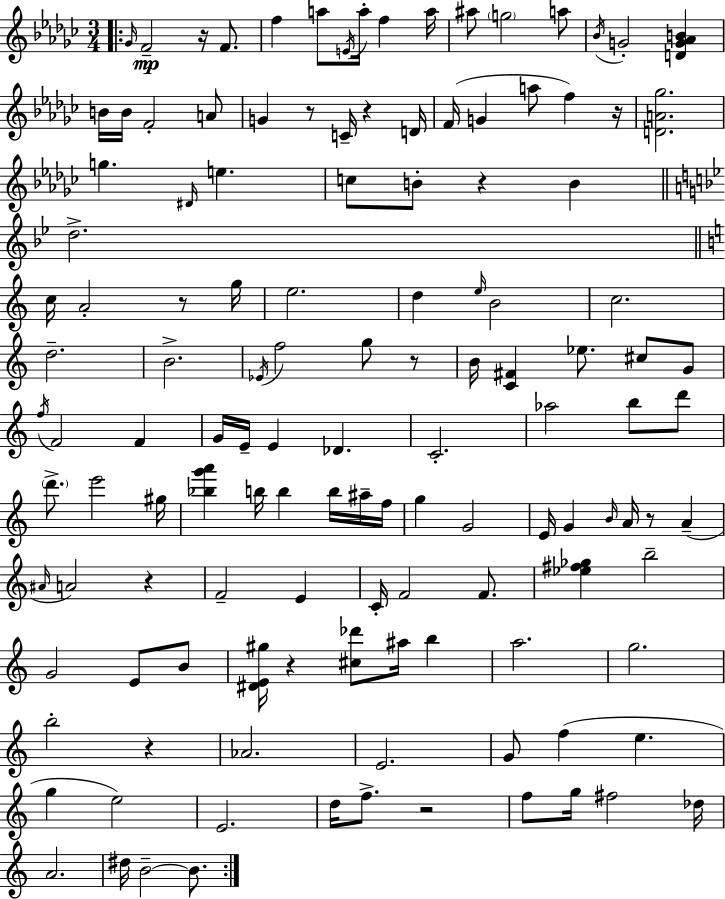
{Gb4/s} F4/h R/s F4/e. F5/q A5/e {E4/s} A5/s F5/q A5/s A#5/e G5/h A5/e {Bb4/s} G4/h [D4,G4,Ab4,B4]/q B4/s B4/s F4/h A4/e G4/q R/e C4/s R/q D4/s F4/s G4/q A5/e F5/q R/s [D4,A4,Gb5]/h. G5/q. {D#4/s} E5/q. C5/e B4/e R/q B4/q D5/h. C5/s A4/h R/e G5/s E5/h. D5/q {E5/s} B4/h C5/h. D5/h. B4/h. {Eb4/s} F5/h G5/e R/e B4/s [C4,F#4]/q Eb5/e. C#5/e G4/e {F5/s} F4/h F4/q G4/s E4/s E4/q Db4/q. C4/h. Ab5/h B5/e D6/e D6/e. E6/h G#5/s [Bb5,G6,A6]/q B5/s B5/q B5/s A#5/s F5/s G5/q G4/h E4/s G4/q {B4/s} A4/s R/e A4/q {A#4/s} A4/h R/q F4/h E4/q C4/s F4/h F4/e. [Eb5,F#5,Gb5]/q B5/h G4/h E4/e B4/e [D#4,E4,G#5]/s R/q [C#5,Db6]/e A#5/s B5/q A5/h. G5/h. B5/h R/q Ab4/h. E4/h. G4/e F5/q E5/q. G5/q E5/h E4/h. D5/s F5/e. R/h F5/e G5/s F#5/h Db5/s A4/h. D#5/s B4/h B4/e.